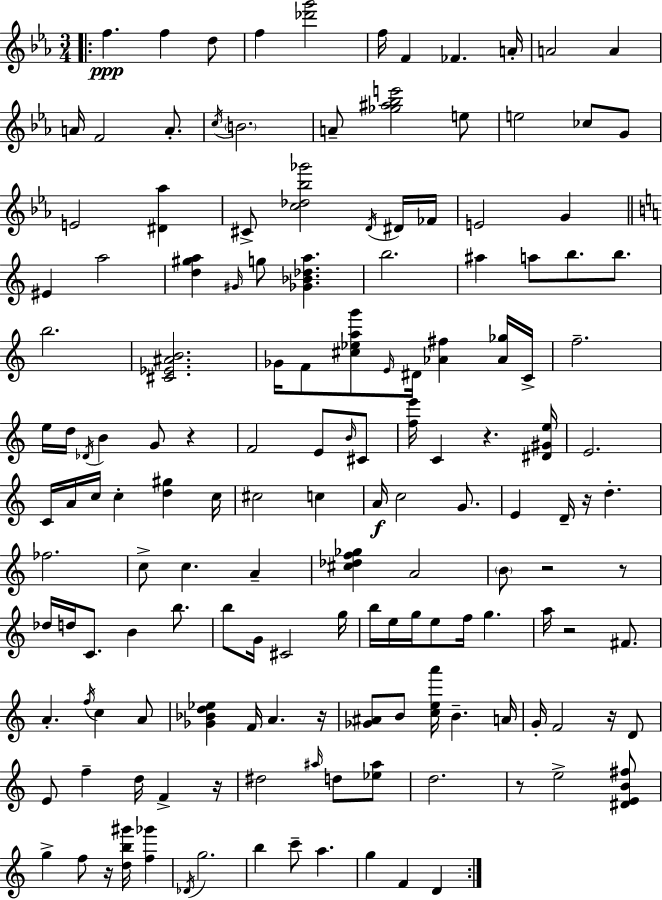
{
  \clef treble
  \numericTimeSignature
  \time 3/4
  \key c \minor
  \repeat volta 2 { \bar ".|:" f''4.\ppp f''4 d''8 | f''4 <des''' g'''>2 | f''16 f'4 fes'4. a'16-. | a'2 a'4 | \break a'16 f'2 a'8.-. | \acciaccatura { c''16 } \parenthesize b'2. | a'8-- <ges'' ais'' bes'' e'''>2 e''8 | e''2 ces''8 g'8 | \break e'2 <dis' aes''>4 | cis'8-> <c'' des'' bes'' ges'''>2 \acciaccatura { d'16 } dis'16 fes'16 | e'2 g'4 | \bar "||" \break \key c \major eis'4 a''2 | <d'' gis'' a''>4 \grace { gis'16 } g''8 <ges' bes' des'' a''>4. | b''2. | ais''4 a''8 b''8. b''8. | \break b''2. | <cis' ees' ais' b'>2. | ges'16 f'8 <cis'' ees'' a'' g'''>8 \grace { e'16 } dis'16 <aes' fis''>4 <aes' ges''>16 c'16-> | f''2.-- | \break e''16 d''16 \acciaccatura { des'16 } b'4 g'8 r4 | f'2 e'8 \grace { b'16 } cis'8 | <f'' e'''>16 c'4 r4. <dis' gis' e''>16 | e'2. | \break c'16 a'16 c''16 c''4-. <d'' gis''>4 c''16 | cis''2 c''4 | a'16\f c''2 g'8. | e'4 d'16-- r16 d''4.-. | \break fes''2. | c''8-> c''4. a'4-- | <cis'' des'' f'' ges''>4 a'2 | \parenthesize b'8 r2 r8 | \break des''16 d''16 c'8. b'4 b''8. | b''8 g'16 cis'2 g''16 | b''16 e''16 g''16 e''8 f''16 g''4. | a''16 r2 fis'8. | \break a'4.-. \acciaccatura { f''16 } c''4 a'8 | <ges' bes' d'' ees''>4 f'16 a'4. r16 | <ges' ais'>8 b'8 <c'' e'' a'''>16 b'4.-- a'16 | g'16-. f'2 r16 d'8 | \break e'8 f''4-- d''16 f'4-> r16 | dis''2 \grace { ais''16 } d''8 <ees'' ais''>8 | d''2. | r8 e''2-> <dis' e' b' fis''>8 | \break g''4-> f''8 r16 <d'' b'' gis'''>16 <f'' ges'''>4 | \acciaccatura { des'16 } g''2. | b''4 c'''8-- a''4. | g''4 f'4 d'4 | \break }
}